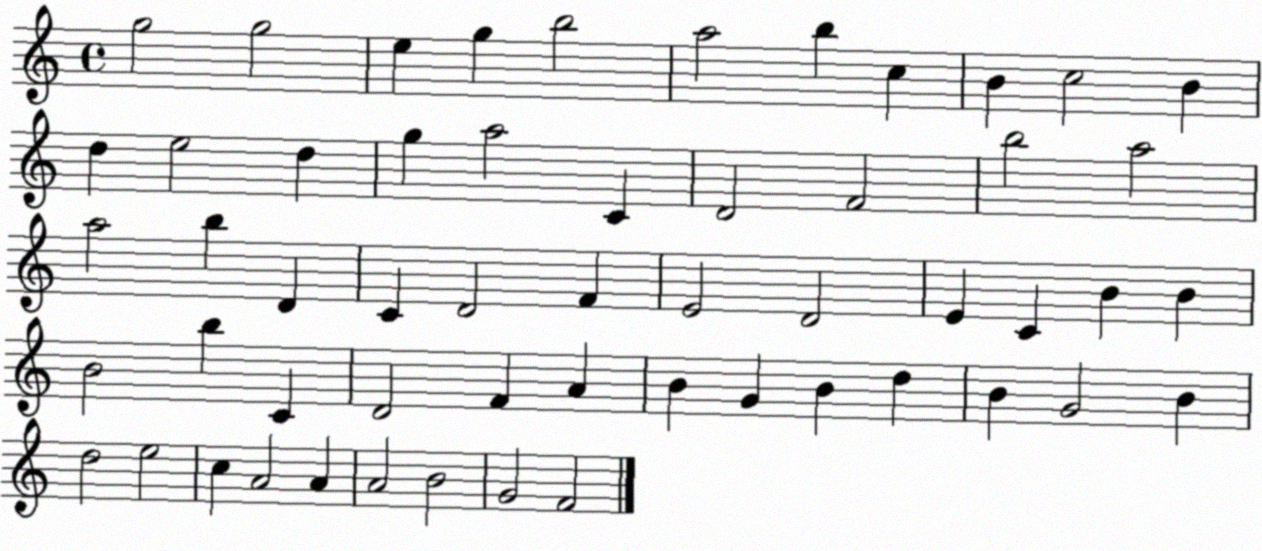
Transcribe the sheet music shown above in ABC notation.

X:1
T:
M:C
L:1/8
K:C
g4 g4 | e2 g2 b4 | a4 b2 c2 | B2 c4 B2 |
d2 e4 d2 | g2 a4 C2 | D4 F4 | b4 a4 |
a4 b2 D2 | C2 D4 F2 | E4 D4 | E2 C2 B2 B2 |
B4 b2 C2 | D4 F2 A2 | B2 G2 B2 d2 | B2 G4 B2 |
d4 e4 | c2 A4 A2 | A4 B4 | G4 F4 |]